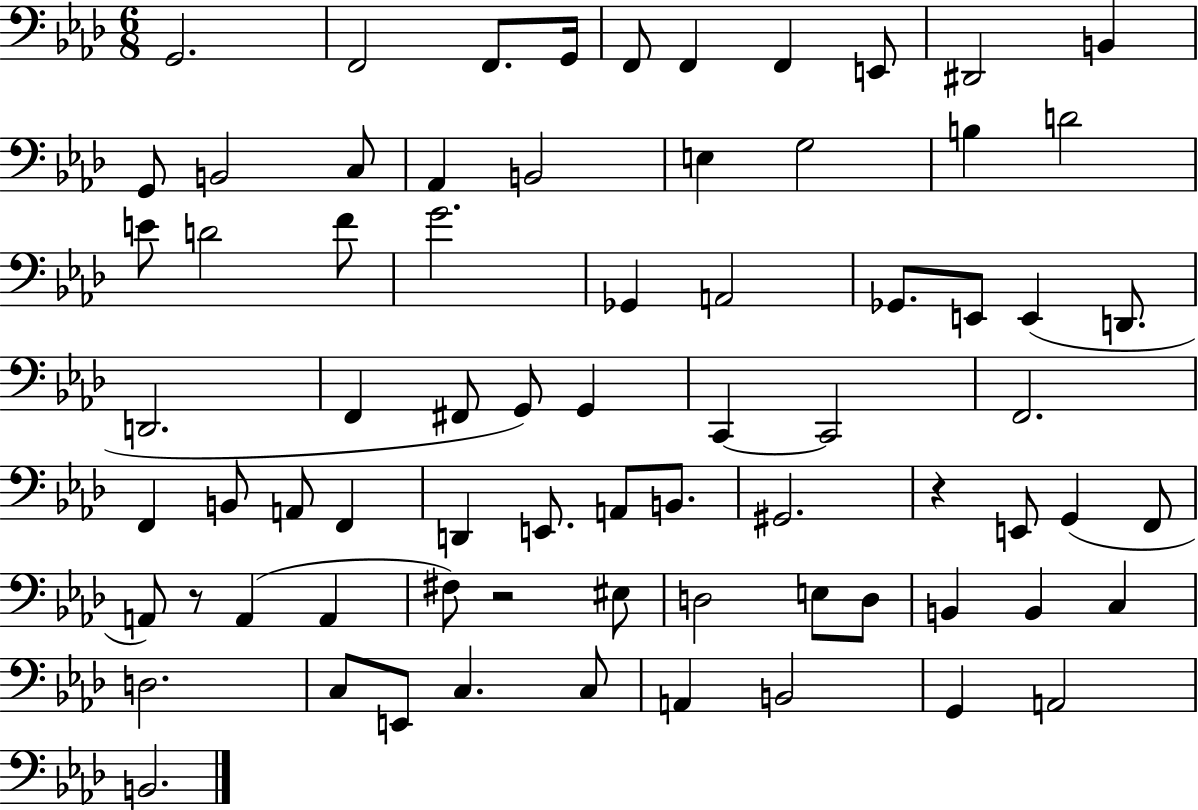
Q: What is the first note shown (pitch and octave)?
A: G2